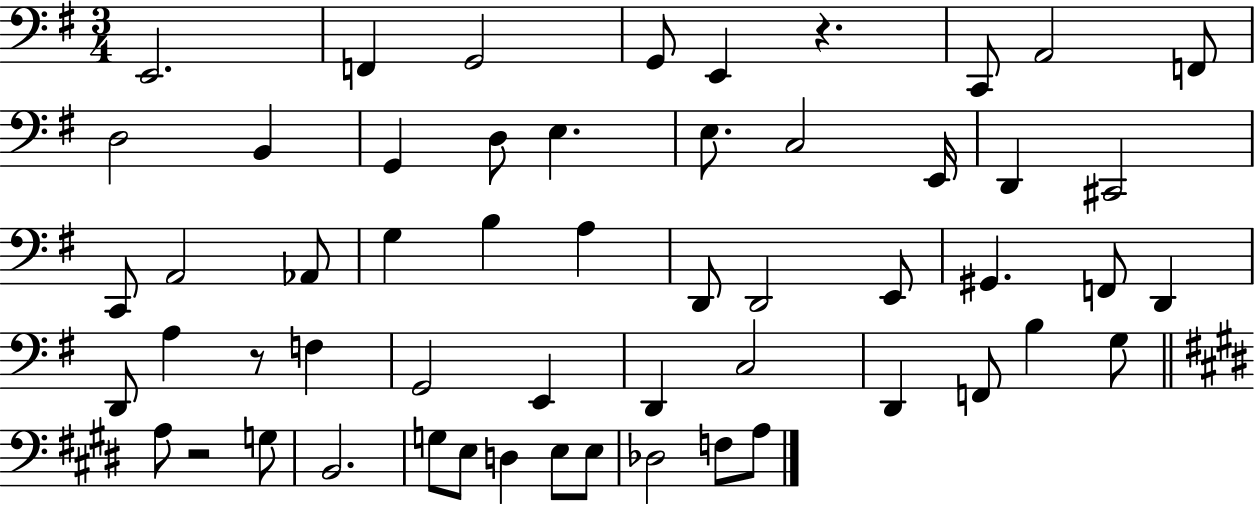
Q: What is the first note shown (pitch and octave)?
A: E2